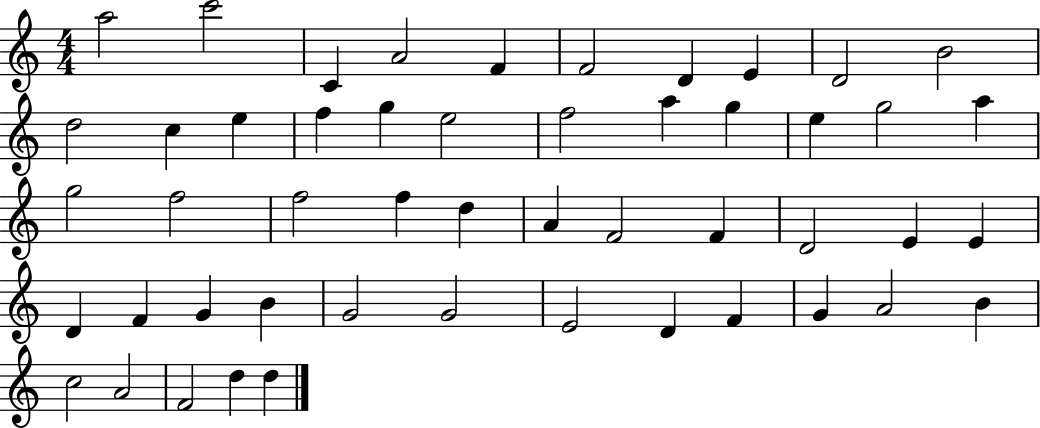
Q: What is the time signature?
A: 4/4